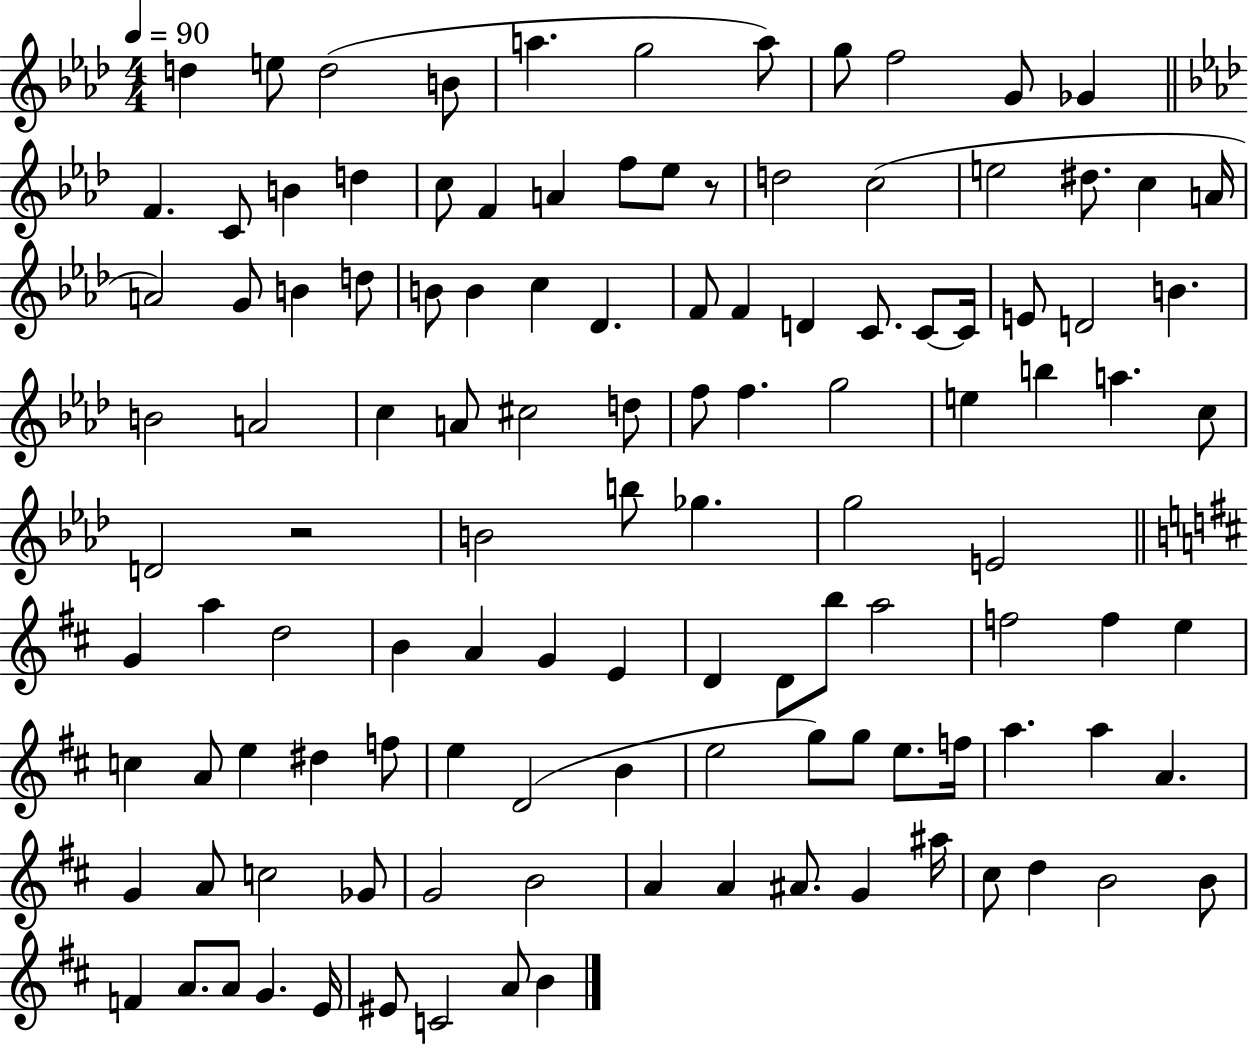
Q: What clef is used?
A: treble